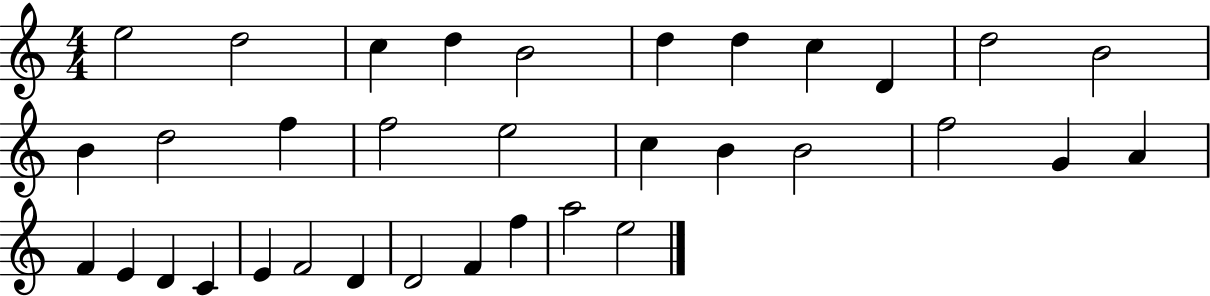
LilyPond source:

{
  \clef treble
  \numericTimeSignature
  \time 4/4
  \key c \major
  e''2 d''2 | c''4 d''4 b'2 | d''4 d''4 c''4 d'4 | d''2 b'2 | \break b'4 d''2 f''4 | f''2 e''2 | c''4 b'4 b'2 | f''2 g'4 a'4 | \break f'4 e'4 d'4 c'4 | e'4 f'2 d'4 | d'2 f'4 f''4 | a''2 e''2 | \break \bar "|."
}